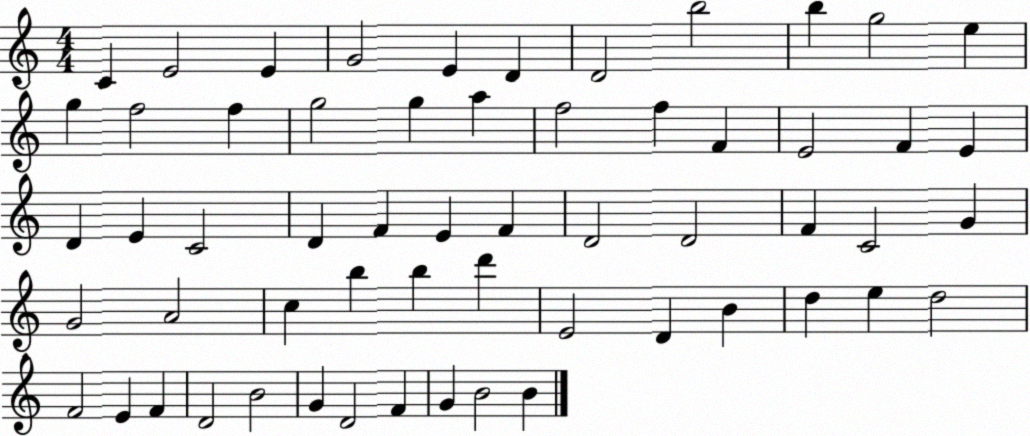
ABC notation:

X:1
T:
M:4/4
L:1/8
K:C
C2 E4 E2 | G4 E2 D2 | D4 b4 | b2 g4 e2 |
g2 f4 f2 | g4 g2 a2 | f4 f2 F2 | E4 F2 E2 |
D2 E2 C4 | D2 F2 E2 F2 | D4 D4 | F2 C4 G2 |
G4 A4 | c2 b2 b2 d'2 | E4 D2 B2 | d2 e2 d4 |
F4 E2 F2 | D4 B4 | G2 D4 F2 | G2 B4 B2 |]